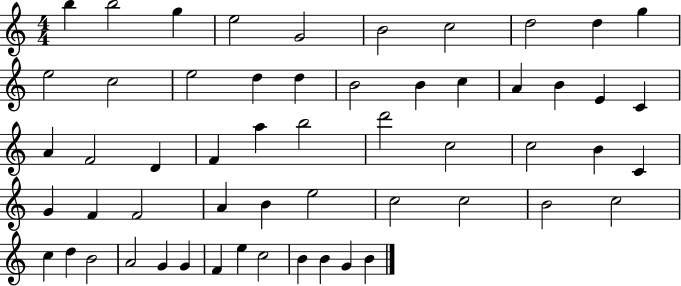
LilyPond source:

{
  \clef treble
  \numericTimeSignature
  \time 4/4
  \key c \major
  b''4 b''2 g''4 | e''2 g'2 | b'2 c''2 | d''2 d''4 g''4 | \break e''2 c''2 | e''2 d''4 d''4 | b'2 b'4 c''4 | a'4 b'4 e'4 c'4 | \break a'4 f'2 d'4 | f'4 a''4 b''2 | d'''2 c''2 | c''2 b'4 c'4 | \break g'4 f'4 f'2 | a'4 b'4 e''2 | c''2 c''2 | b'2 c''2 | \break c''4 d''4 b'2 | a'2 g'4 g'4 | f'4 e''4 c''2 | b'4 b'4 g'4 b'4 | \break \bar "|."
}